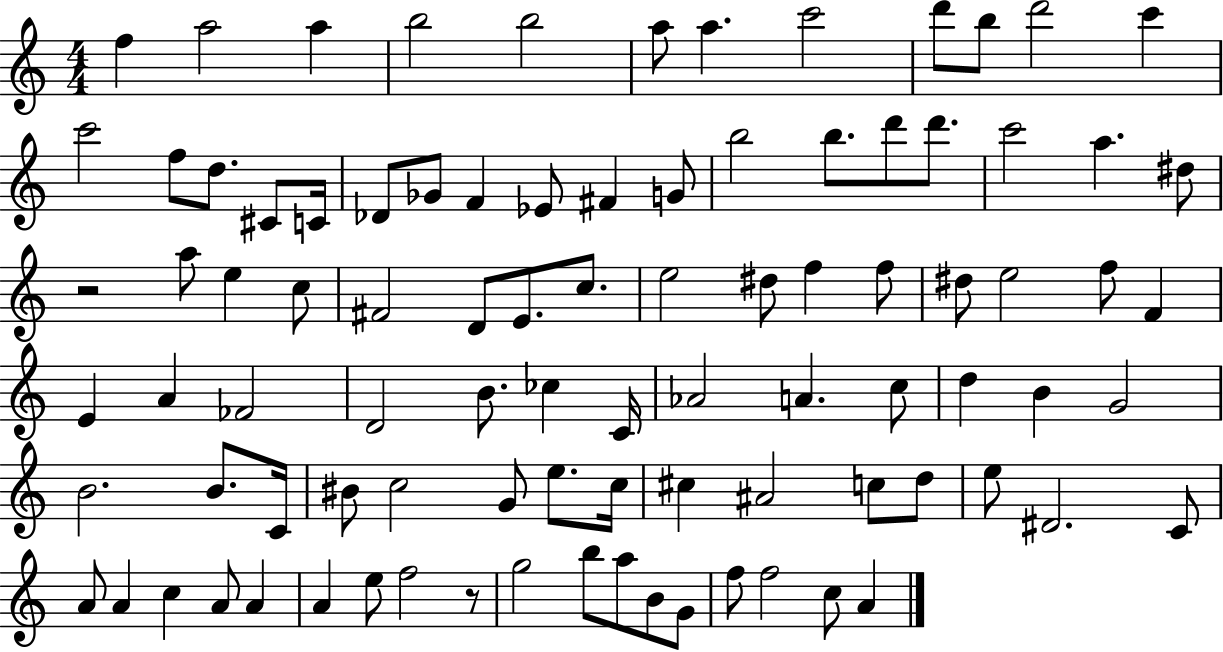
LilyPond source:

{
  \clef treble
  \numericTimeSignature
  \time 4/4
  \key c \major
  f''4 a''2 a''4 | b''2 b''2 | a''8 a''4. c'''2 | d'''8 b''8 d'''2 c'''4 | \break c'''2 f''8 d''8. cis'8 c'16 | des'8 ges'8 f'4 ees'8 fis'4 g'8 | b''2 b''8. d'''8 d'''8. | c'''2 a''4. dis''8 | \break r2 a''8 e''4 c''8 | fis'2 d'8 e'8. c''8. | e''2 dis''8 f''4 f''8 | dis''8 e''2 f''8 f'4 | \break e'4 a'4 fes'2 | d'2 b'8. ces''4 c'16 | aes'2 a'4. c''8 | d''4 b'4 g'2 | \break b'2. b'8. c'16 | bis'8 c''2 g'8 e''8. c''16 | cis''4 ais'2 c''8 d''8 | e''8 dis'2. c'8 | \break a'8 a'4 c''4 a'8 a'4 | a'4 e''8 f''2 r8 | g''2 b''8 a''8 b'8 g'8 | f''8 f''2 c''8 a'4 | \break \bar "|."
}